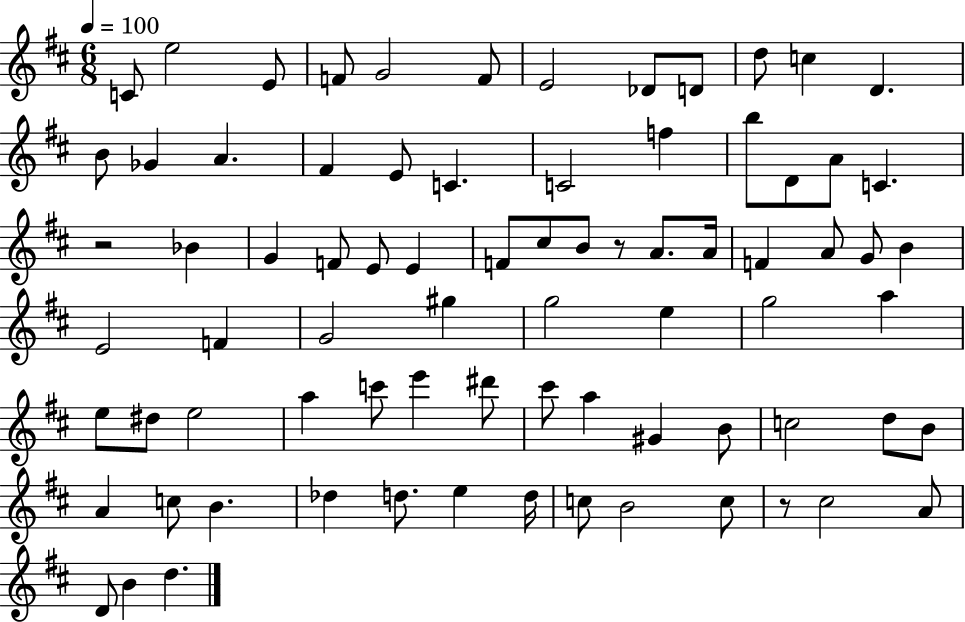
C4/e E5/h E4/e F4/e G4/h F4/e E4/h Db4/e D4/e D5/e C5/q D4/q. B4/e Gb4/q A4/q. F#4/q E4/e C4/q. C4/h F5/q B5/e D4/e A4/e C4/q. R/h Bb4/q G4/q F4/e E4/e E4/q F4/e C#5/e B4/e R/e A4/e. A4/s F4/q A4/e G4/e B4/q E4/h F4/q G4/h G#5/q G5/h E5/q G5/h A5/q E5/e D#5/e E5/h A5/q C6/e E6/q D#6/e C#6/e A5/q G#4/q B4/e C5/h D5/e B4/e A4/q C5/e B4/q. Db5/q D5/e. E5/q D5/s C5/e B4/h C5/e R/e C#5/h A4/e D4/e B4/q D5/q.